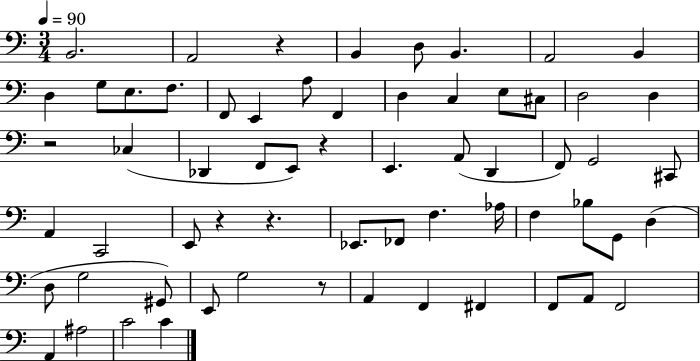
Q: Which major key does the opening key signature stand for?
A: C major